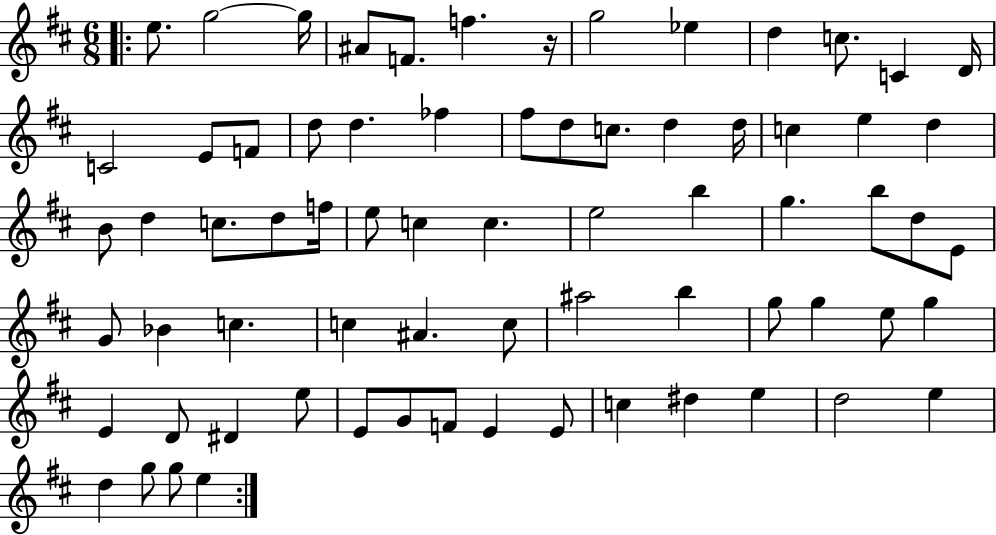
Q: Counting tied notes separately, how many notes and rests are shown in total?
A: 71